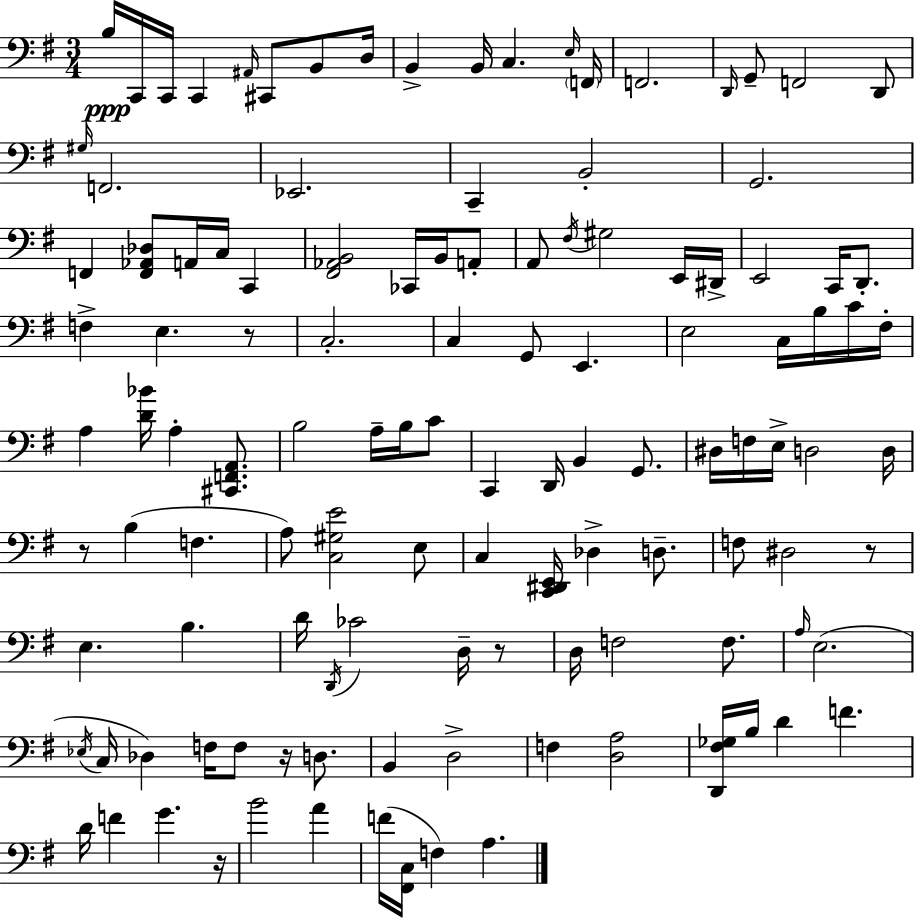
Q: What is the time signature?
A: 3/4